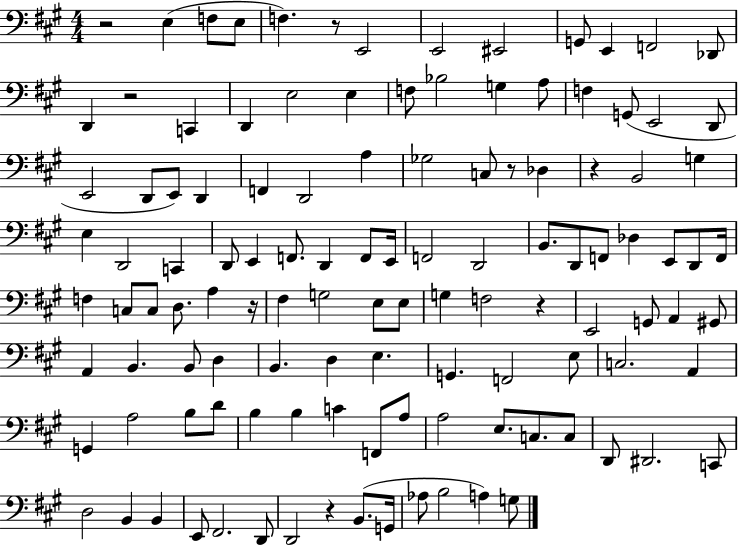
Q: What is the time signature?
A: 4/4